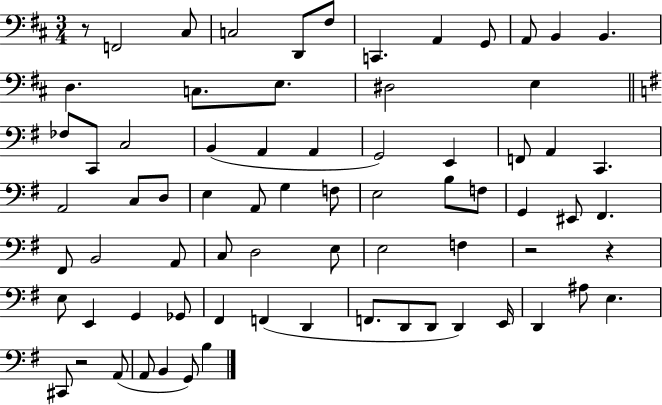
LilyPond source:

{
  \clef bass
  \numericTimeSignature
  \time 3/4
  \key d \major
  r8 f,2 cis8 | c2 d,8 fis8 | c,4. a,4 g,8 | a,8 b,4 b,4. | \break d4. c8. e8. | dis2 e4 | \bar "||" \break \key g \major fes8 c,8 c2 | b,4( a,4 a,4 | g,2) e,4 | f,8 a,4 c,4. | \break a,2 c8 d8 | e4 a,8 g4 f8 | e2 b8 f8 | g,4 eis,8 fis,4. | \break fis,8 b,2 a,8 | c8 d2 e8 | e2 f4 | r2 r4 | \break e8 e,4 g,4 ges,8 | fis,4 f,4( d,4 | f,8. d,8 d,8 d,4) e,16 | d,4 ais8 e4. | \break cis,8 r2 a,8( | a,8 b,4 g,8) b4 | \bar "|."
}